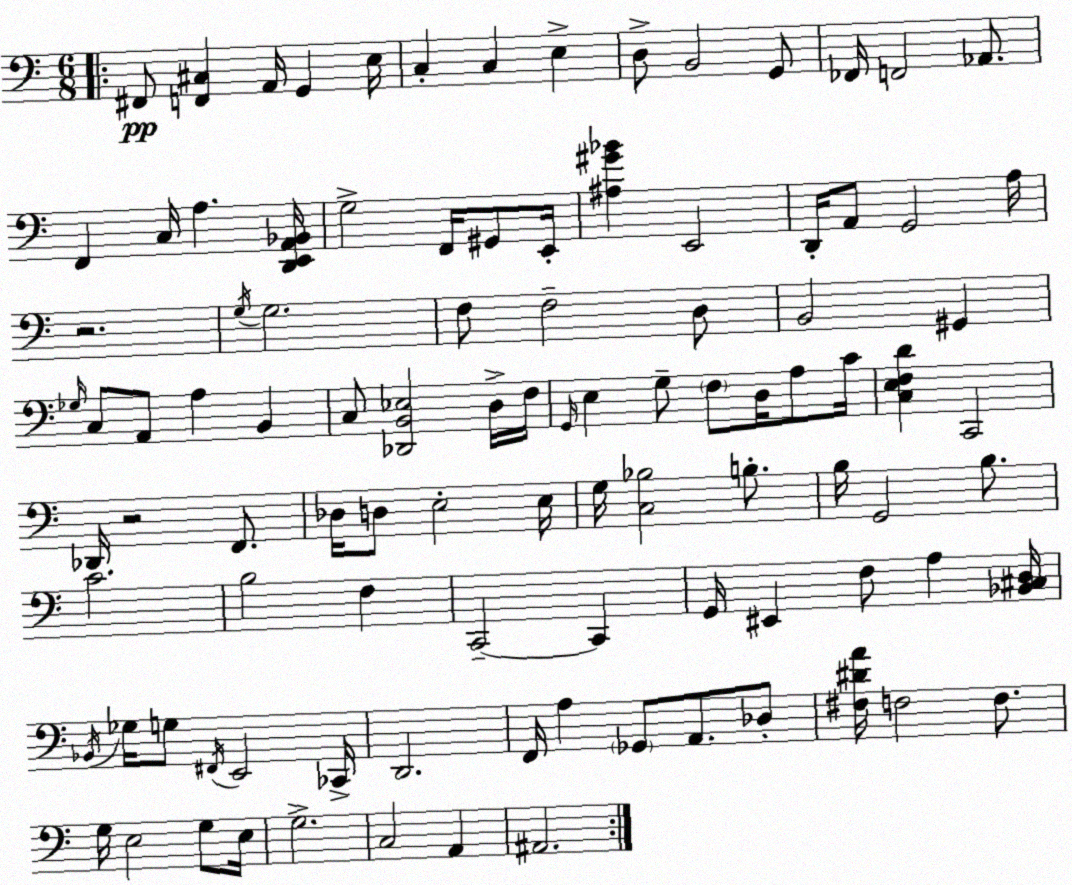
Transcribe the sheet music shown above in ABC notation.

X:1
T:
M:6/8
L:1/8
K:Am clef=bass
|: !pp!^F,, [=F,,^C,]2 A,,/2 G,,2 E,/2 | .C,2 C,2 !accent!E,2 | !accent!D, B,,4 G,, | _F,,/2 =F,,4 _A,,3/2 |
F,,2 C,/2 A,3 [D,,E,,A,,_B,,]/2 | !accent!G,4 F,,/2 ^G,, .E,,/2 | [^A,^G_B]2 E,,4 | .D,,/2 A,, G,,4 A,/2 |
z6 | {/G,/2} G,6 | F, !tenuto!F,4 D, | B,,4 ^G,,2 |
{_G,/2} C, A,, A,2 B,,2 | C, [_D,,B,,_E,]4 !accent!=D,/2 F,/2 | {G,,/2} E,2 !tenuto!G, F, D,/2 A, C/2 | [C,E,F,D]2 C,,4 |
_D,,/2 z4 F,,3/2 | _D,/2 =D, .E,4 E,/2 | G,/2 [C,_B,]4 .=B,3/2 | B,/2 G,,4 B,3/2 |
C6 | B,4 F,2 | !tenuto!C,,4- C,,2 | G,,/2 ^E,,2 F, A,2 [_B,,^C,D,]/2 |
{/_B,,/2} _G,/2 =G, {/^F,,/2} E,,4 !accent!_C,,/2 | D,,6 | F,,/2 A,2 _G,, A,,3/2 ._D, | [^F,^DA]/2 =F,4 =F,3/2 |
G,/2 E,4 G, E,/2 | !accent!G,6 | C,4 A,,2 | ^A,,6 :|